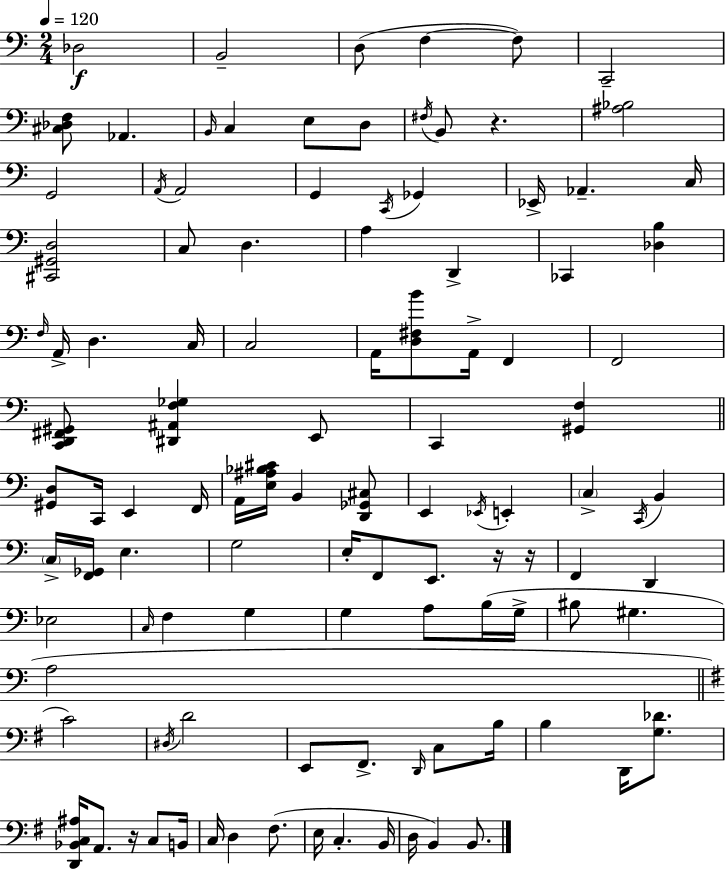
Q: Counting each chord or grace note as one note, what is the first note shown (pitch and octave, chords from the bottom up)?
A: Db3